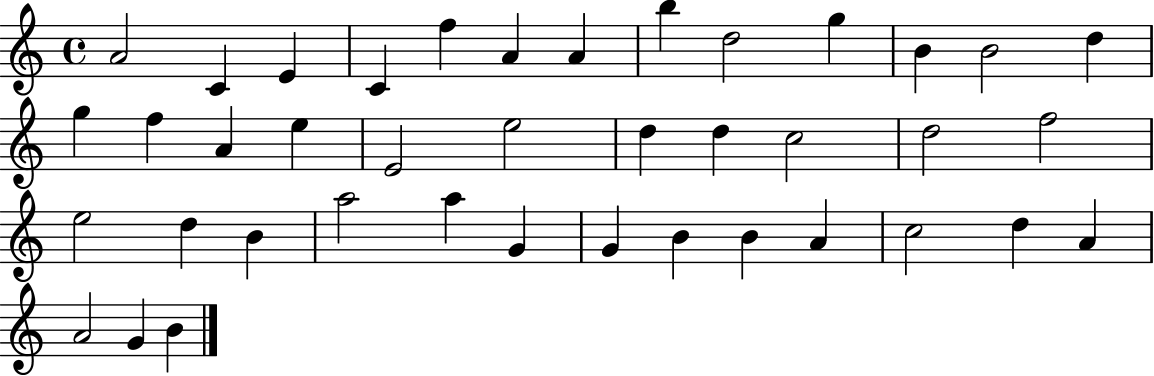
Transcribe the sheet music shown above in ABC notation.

X:1
T:
M:C
L:1/8
K:C
A4 C2 E2 | C2 f2 A2 A2 | b2 d4 g2 | B2 B4 d2 |
g2 f2 A2 e2 | E4 e4 | d2 d2 c4 | d4 f4 |
e4 d2 B2 | a4 a2 G2 | G2 B2 B2 A2 | c4 d2 A2 |
A4 G2 B2 |]